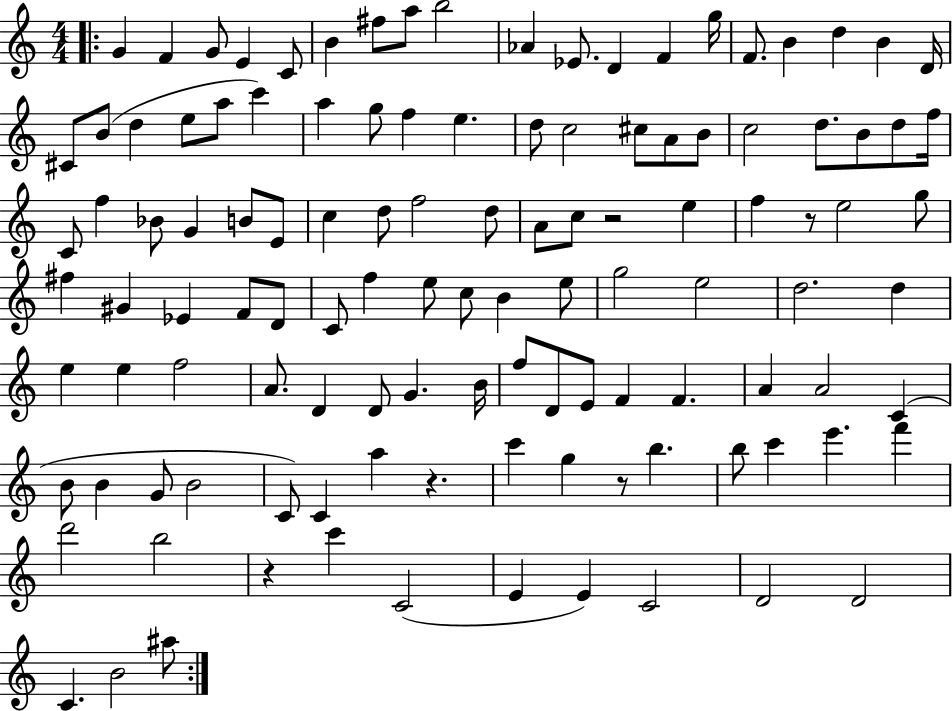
{
  \clef treble
  \numericTimeSignature
  \time 4/4
  \key c \major
  \repeat volta 2 { \bar ".|:" g'4 f'4 g'8 e'4 c'8 | b'4 fis''8 a''8 b''2 | aes'4 ees'8. d'4 f'4 g''16 | f'8. b'4 d''4 b'4 d'16 | \break cis'8 b'8( d''4 e''8 a''8 c'''4) | a''4 g''8 f''4 e''4. | d''8 c''2 cis''8 a'8 b'8 | c''2 d''8. b'8 d''8 f''16 | \break c'8 f''4 bes'8 g'4 b'8 e'8 | c''4 d''8 f''2 d''8 | a'8 c''8 r2 e''4 | f''4 r8 e''2 g''8 | \break fis''4 gis'4 ees'4 f'8 d'8 | c'8 f''4 e''8 c''8 b'4 e''8 | g''2 e''2 | d''2. d''4 | \break e''4 e''4 f''2 | a'8. d'4 d'8 g'4. b'16 | f''8 d'8 e'8 f'4 f'4. | a'4 a'2 c'4( | \break b'8 b'4 g'8 b'2 | c'8) c'4 a''4 r4. | c'''4 g''4 r8 b''4. | b''8 c'''4 e'''4. f'''4 | \break d'''2 b''2 | r4 c'''4 c'2( | e'4 e'4) c'2 | d'2 d'2 | \break c'4. b'2 ais''8 | }
}